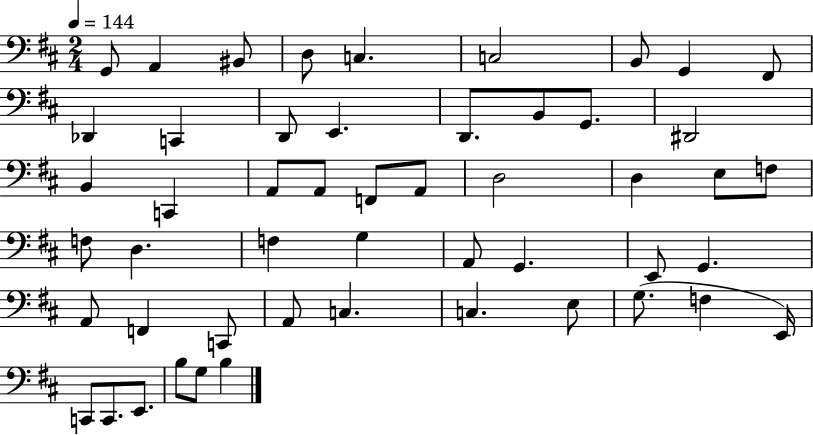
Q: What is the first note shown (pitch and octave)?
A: G2